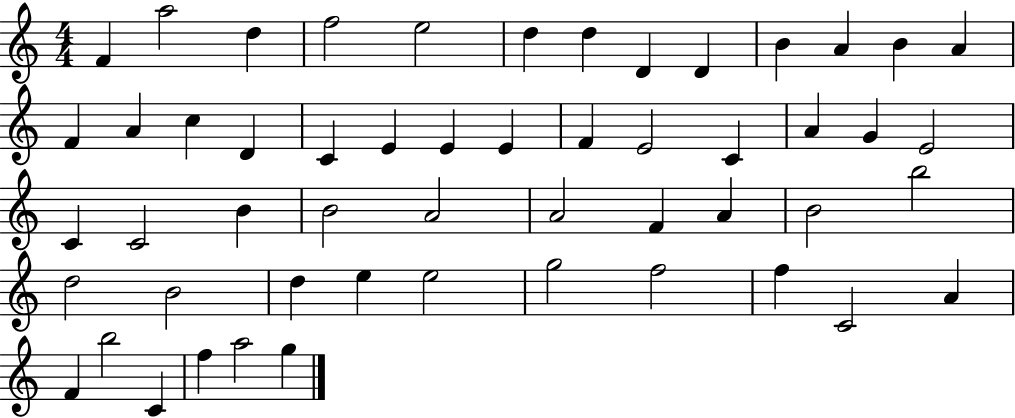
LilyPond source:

{
  \clef treble
  \numericTimeSignature
  \time 4/4
  \key c \major
  f'4 a''2 d''4 | f''2 e''2 | d''4 d''4 d'4 d'4 | b'4 a'4 b'4 a'4 | \break f'4 a'4 c''4 d'4 | c'4 e'4 e'4 e'4 | f'4 e'2 c'4 | a'4 g'4 e'2 | \break c'4 c'2 b'4 | b'2 a'2 | a'2 f'4 a'4 | b'2 b''2 | \break d''2 b'2 | d''4 e''4 e''2 | g''2 f''2 | f''4 c'2 a'4 | \break f'4 b''2 c'4 | f''4 a''2 g''4 | \bar "|."
}